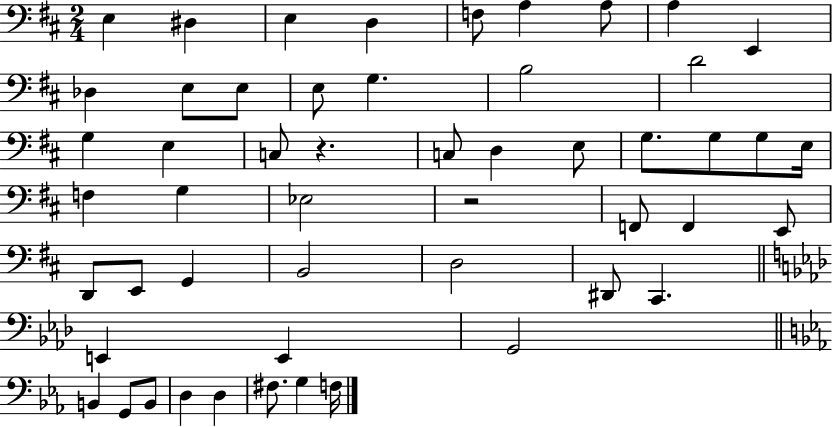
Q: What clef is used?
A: bass